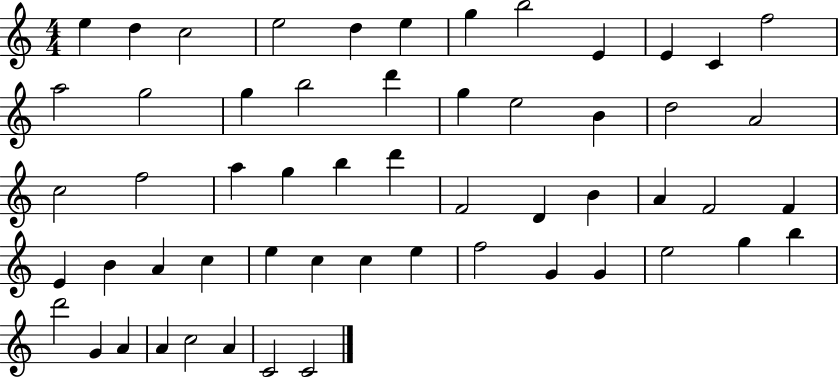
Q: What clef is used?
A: treble